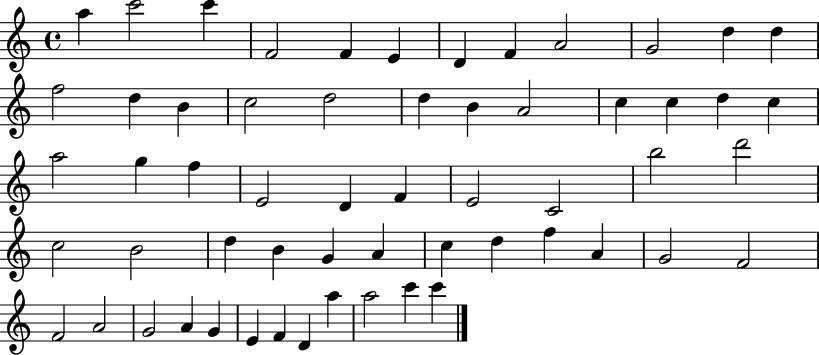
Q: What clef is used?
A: treble